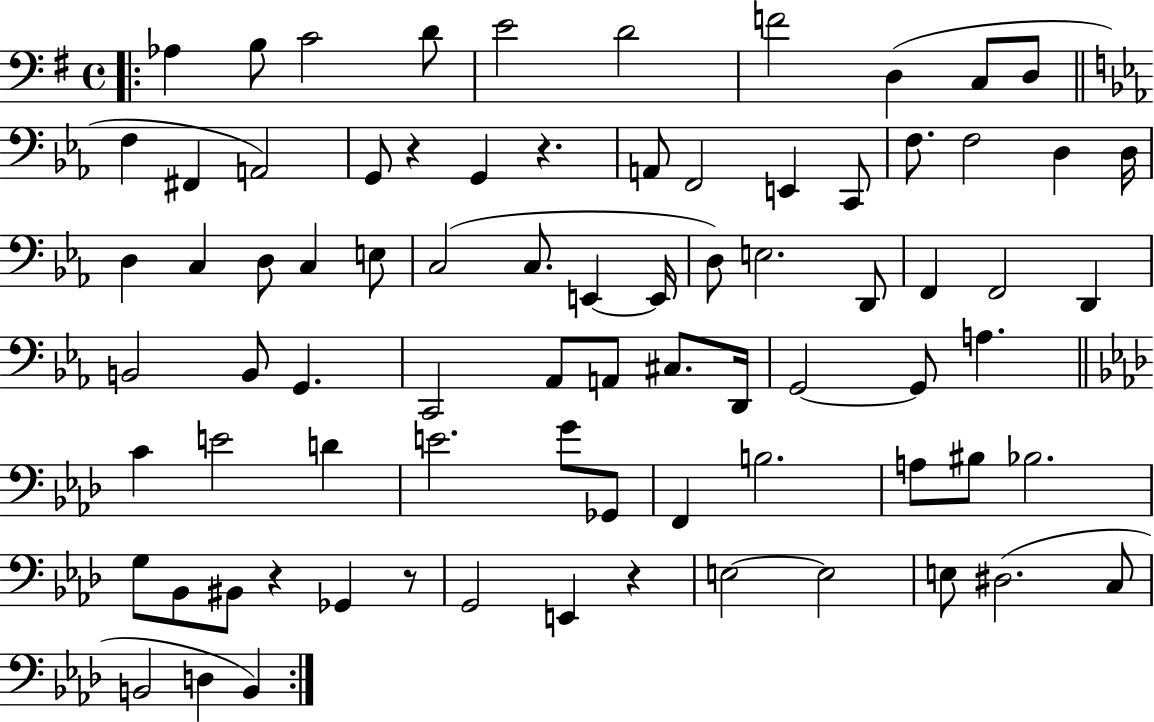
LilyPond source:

{
  \clef bass
  \time 4/4
  \defaultTimeSignature
  \key g \major
  \repeat volta 2 { \bar ".|:" aes4 b8 c'2 d'8 | e'2 d'2 | f'2 d4( c8 d8 | \bar "||" \break \key ees \major f4 fis,4 a,2) | g,8 r4 g,4 r4. | a,8 f,2 e,4 c,8 | f8. f2 d4 d16 | \break d4 c4 d8 c4 e8 | c2( c8. e,4~ e,16 | d8) e2. d,8 | f,4 f,2 d,4 | \break b,2 b,8 g,4. | c,2 aes,8 a,8 cis8. d,16 | g,2~ g,8 a4. | \bar "||" \break \key aes \major c'4 e'2 d'4 | e'2. g'8 ges,8 | f,4 b2. | a8 bis8 bes2. | \break g8 bes,8 bis,8 r4 ges,4 r8 | g,2 e,4 r4 | e2~ e2 | e8 dis2.( c8 | \break b,2 d4 b,4) | }
}